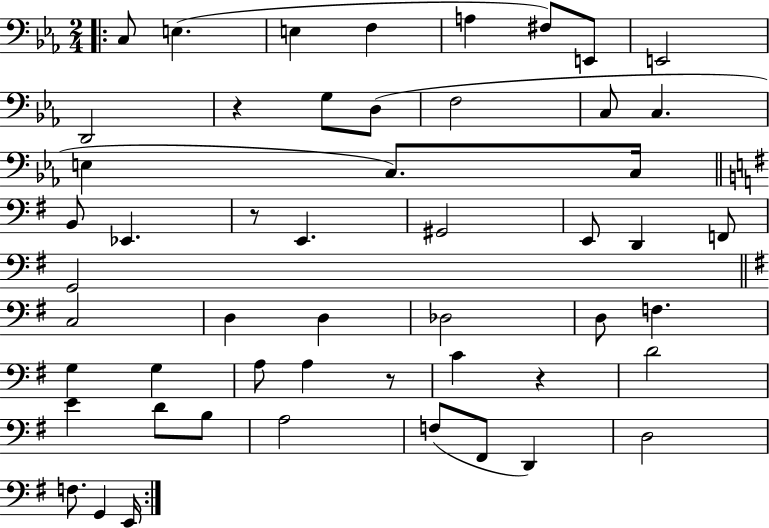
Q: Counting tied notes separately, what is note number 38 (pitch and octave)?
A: E4